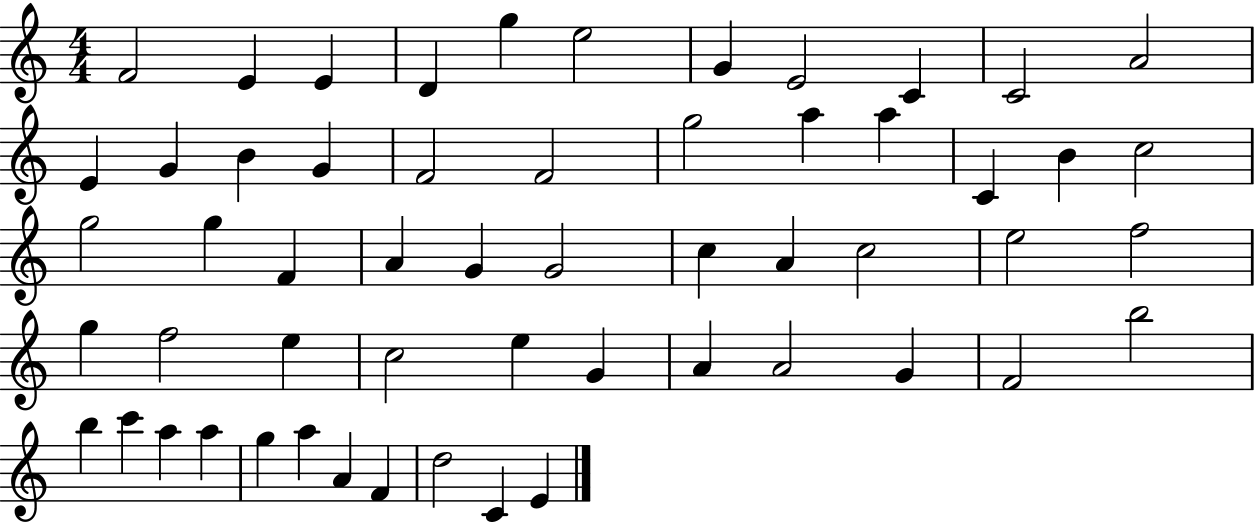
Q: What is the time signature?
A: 4/4